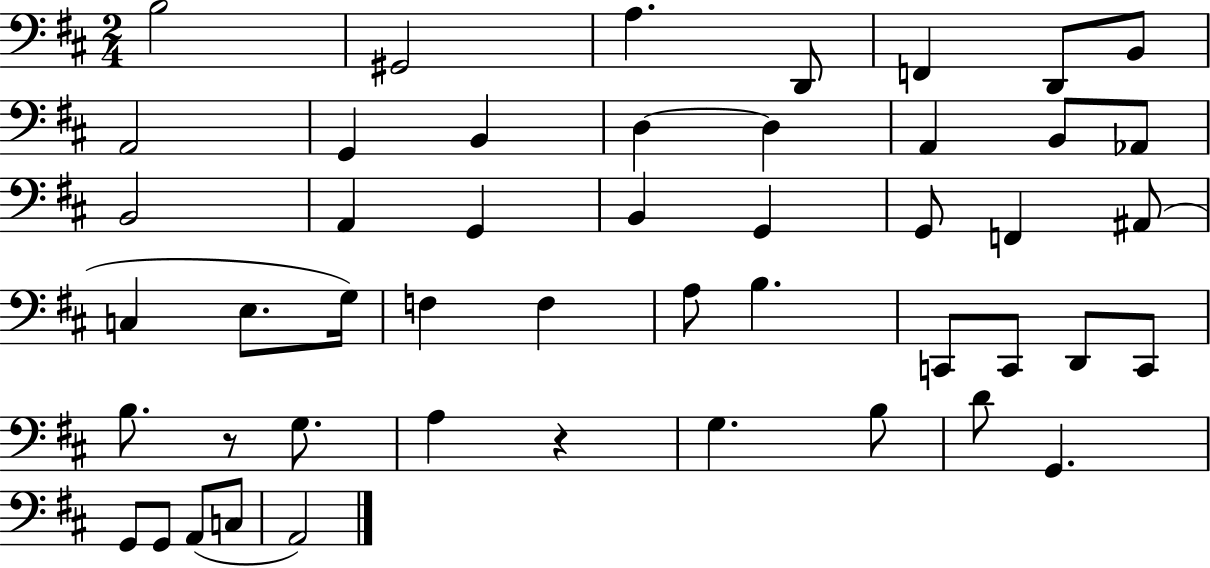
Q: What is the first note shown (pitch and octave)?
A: B3